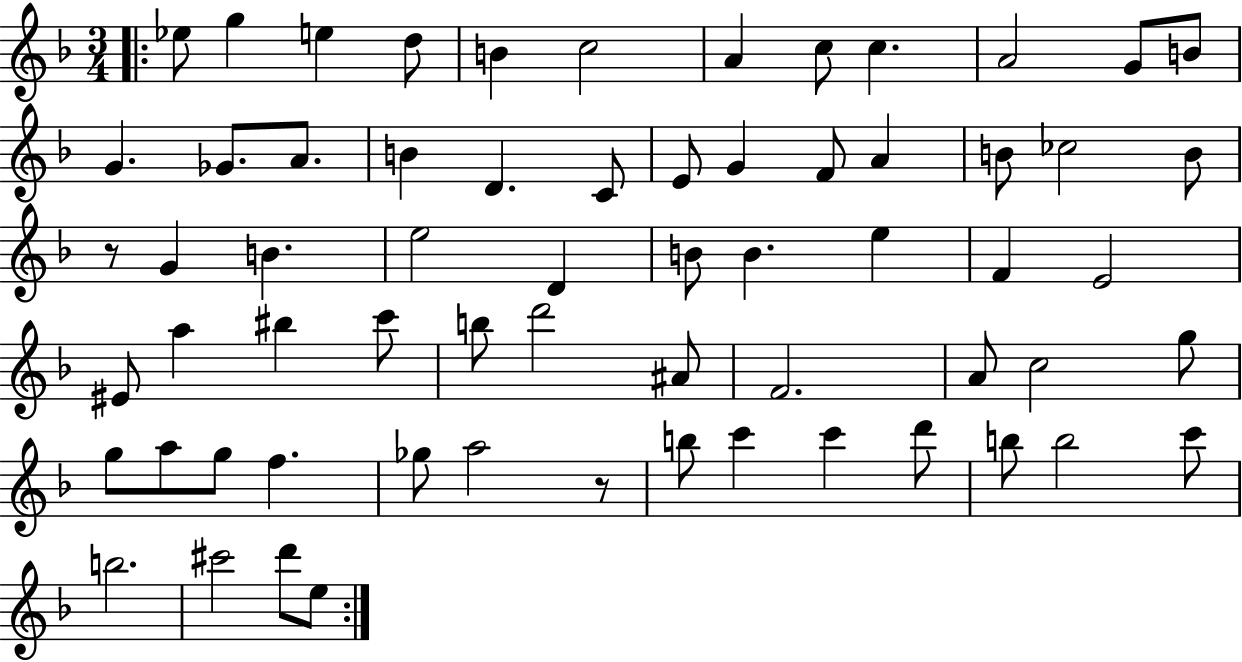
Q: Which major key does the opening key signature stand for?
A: F major